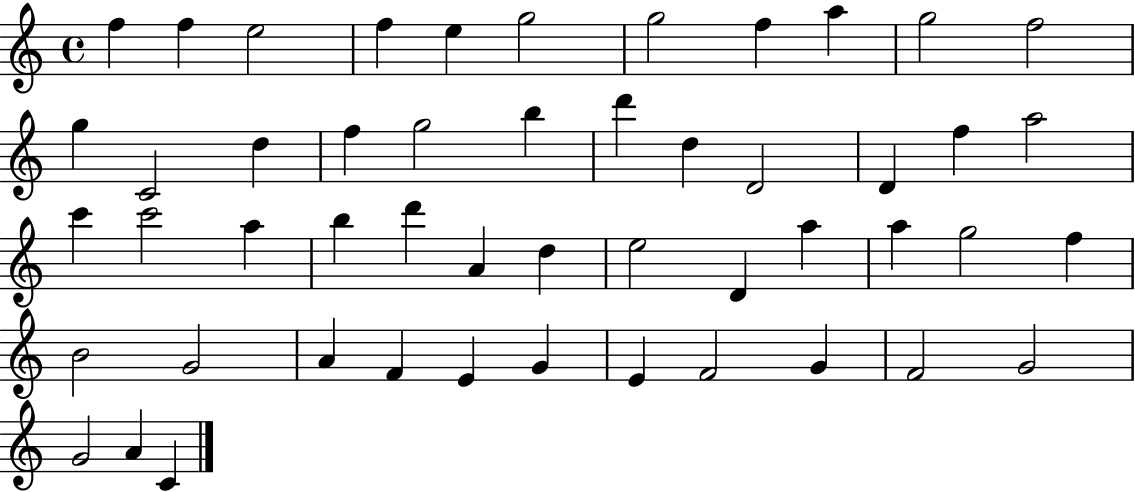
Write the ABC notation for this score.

X:1
T:
M:C
L:1/8
K:C
f2 f2 e4 | f2 e2 g4 | g4 f2 a2 | g4 f4 |
g2 C4 d2 | f2 g4 b2 | d'2 d2 D4 | D2 f2 a4 |
c'2 c'4 a2 | b2 d'2 A2 d2 | e4 D2 a2 | a2 g4 f2 |
B4 G4 | A2 F2 E2 G2 | E2 F4 G2 | F4 G4 |
G4 A2 C2 |]